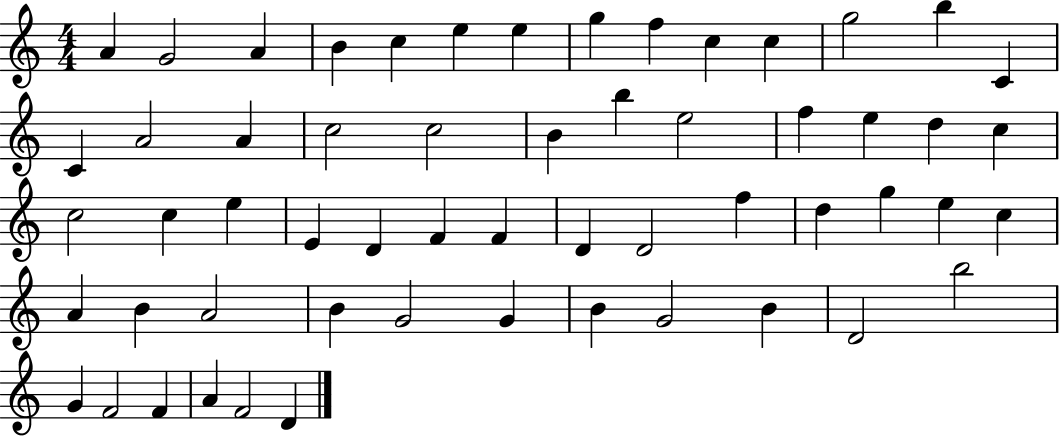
X:1
T:
M:4/4
L:1/8
K:C
A2 G4 A2 | B2 c2 e2 e2 | g2 f2 c2 c2 | g4 b2 C2 |
C2 A4 A2 | c4 c4 | B2 b2 e4 | f2 e2 d2 c2 |
c4 c2 e2 | E2 D2 F2 F2 | D2 D4 f2 | d2 g2 e2 c2 |
A2 B2 A4 | B2 G4 G2 | B2 G4 B2 | D4 b4 |
G2 F4 F2 | A2 F4 D2 |]